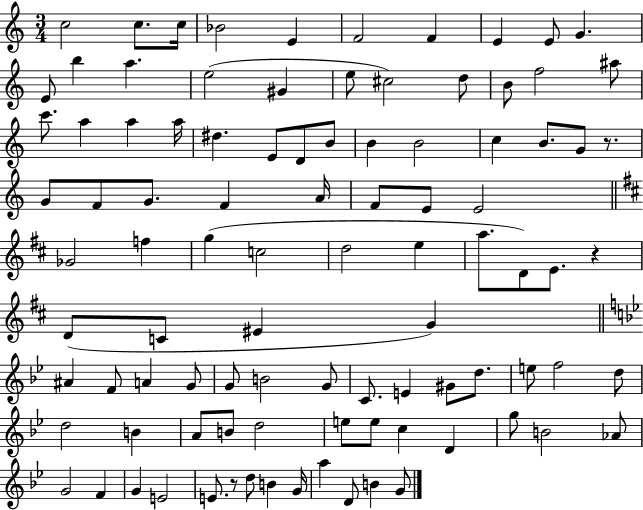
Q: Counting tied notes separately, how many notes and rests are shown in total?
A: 96